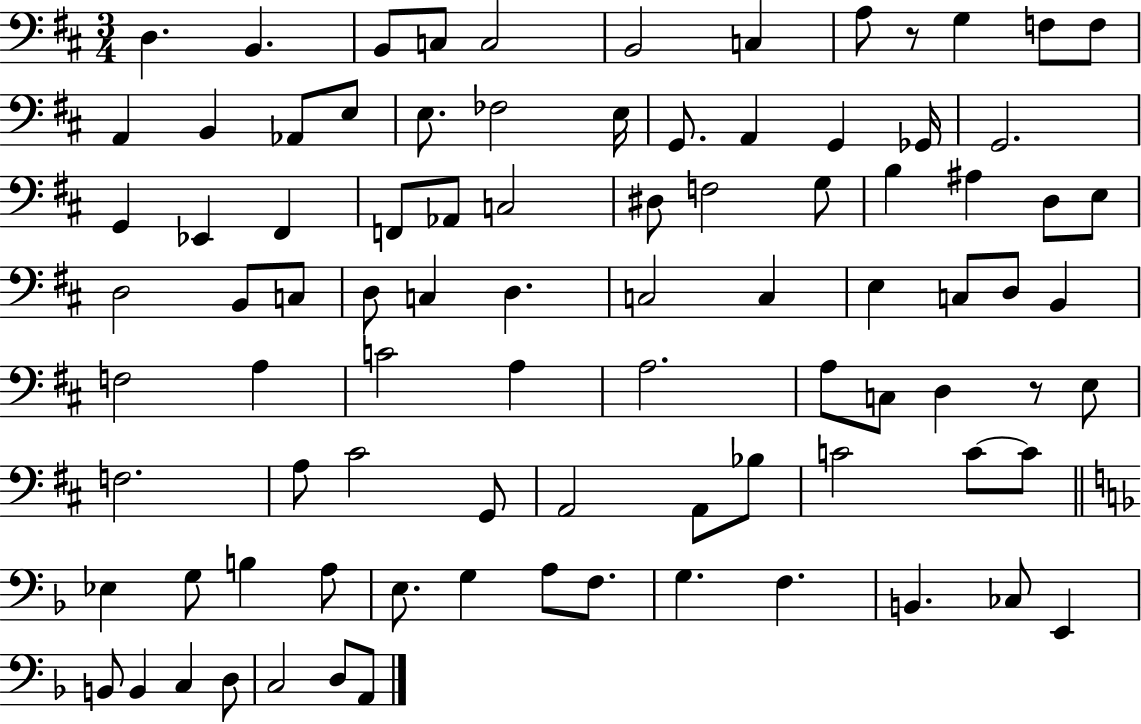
{
  \clef bass
  \numericTimeSignature
  \time 3/4
  \key d \major
  d4. b,4. | b,8 c8 c2 | b,2 c4 | a8 r8 g4 f8 f8 | \break a,4 b,4 aes,8 e8 | e8. fes2 e16 | g,8. a,4 g,4 ges,16 | g,2. | \break g,4 ees,4 fis,4 | f,8 aes,8 c2 | dis8 f2 g8 | b4 ais4 d8 e8 | \break d2 b,8 c8 | d8 c4 d4. | c2 c4 | e4 c8 d8 b,4 | \break f2 a4 | c'2 a4 | a2. | a8 c8 d4 r8 e8 | \break f2. | a8 cis'2 g,8 | a,2 a,8 bes8 | c'2 c'8~ c'8 | \break \bar "||" \break \key d \minor ees4 g8 b4 a8 | e8. g4 a8 f8. | g4. f4. | b,4. ces8 e,4 | \break b,8 b,4 c4 d8 | c2 d8 a,8 | \bar "|."
}